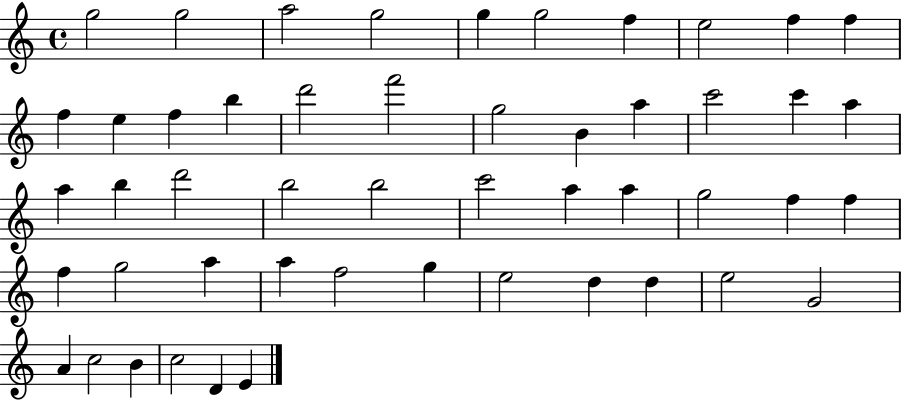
{
  \clef treble
  \time 4/4
  \defaultTimeSignature
  \key c \major
  g''2 g''2 | a''2 g''2 | g''4 g''2 f''4 | e''2 f''4 f''4 | \break f''4 e''4 f''4 b''4 | d'''2 f'''2 | g''2 b'4 a''4 | c'''2 c'''4 a''4 | \break a''4 b''4 d'''2 | b''2 b''2 | c'''2 a''4 a''4 | g''2 f''4 f''4 | \break f''4 g''2 a''4 | a''4 f''2 g''4 | e''2 d''4 d''4 | e''2 g'2 | \break a'4 c''2 b'4 | c''2 d'4 e'4 | \bar "|."
}